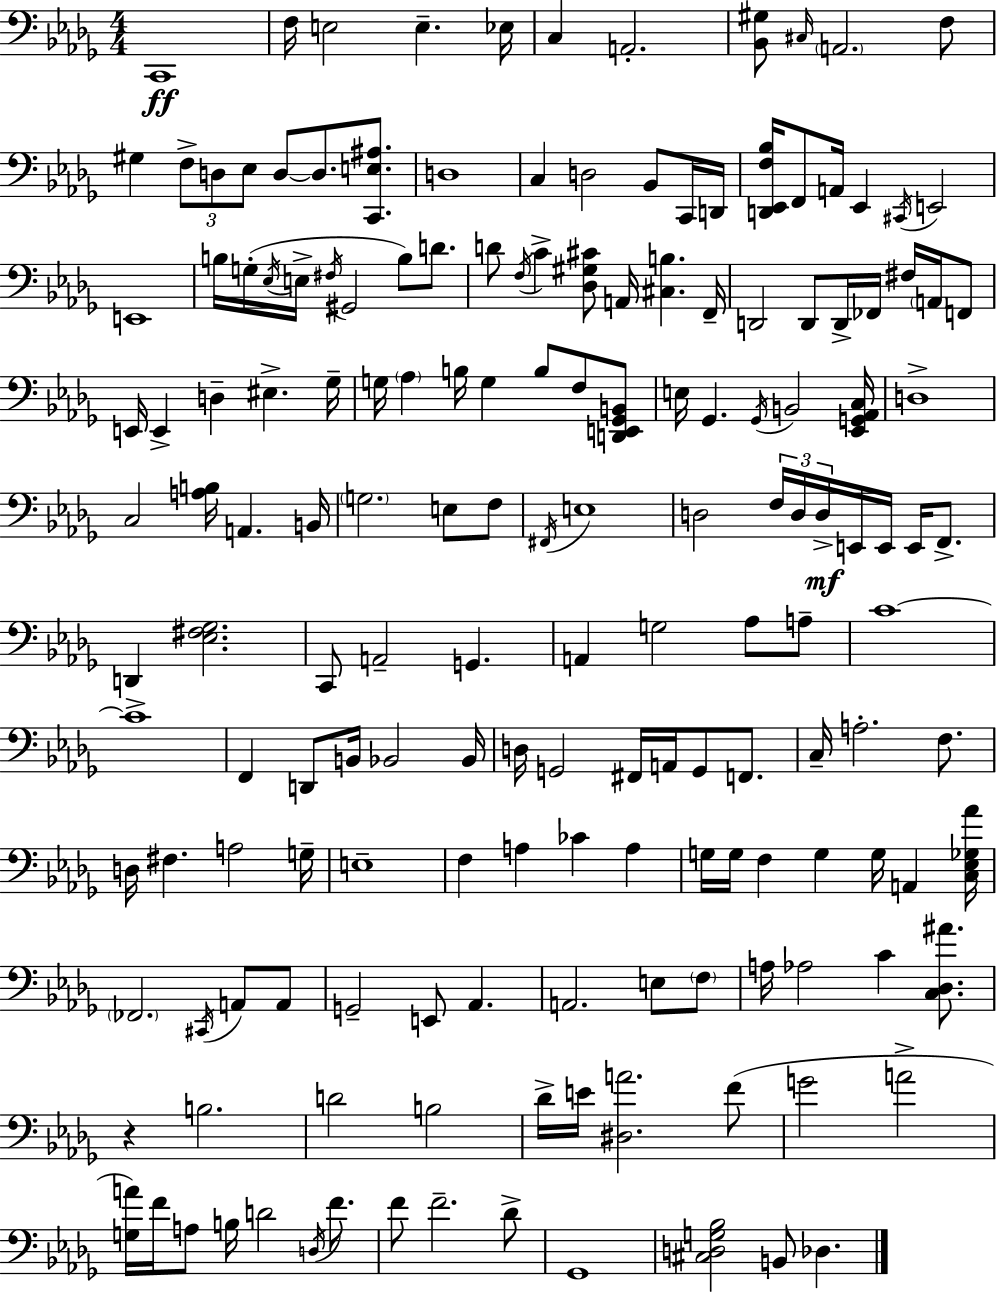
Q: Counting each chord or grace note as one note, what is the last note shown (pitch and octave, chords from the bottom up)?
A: Db3